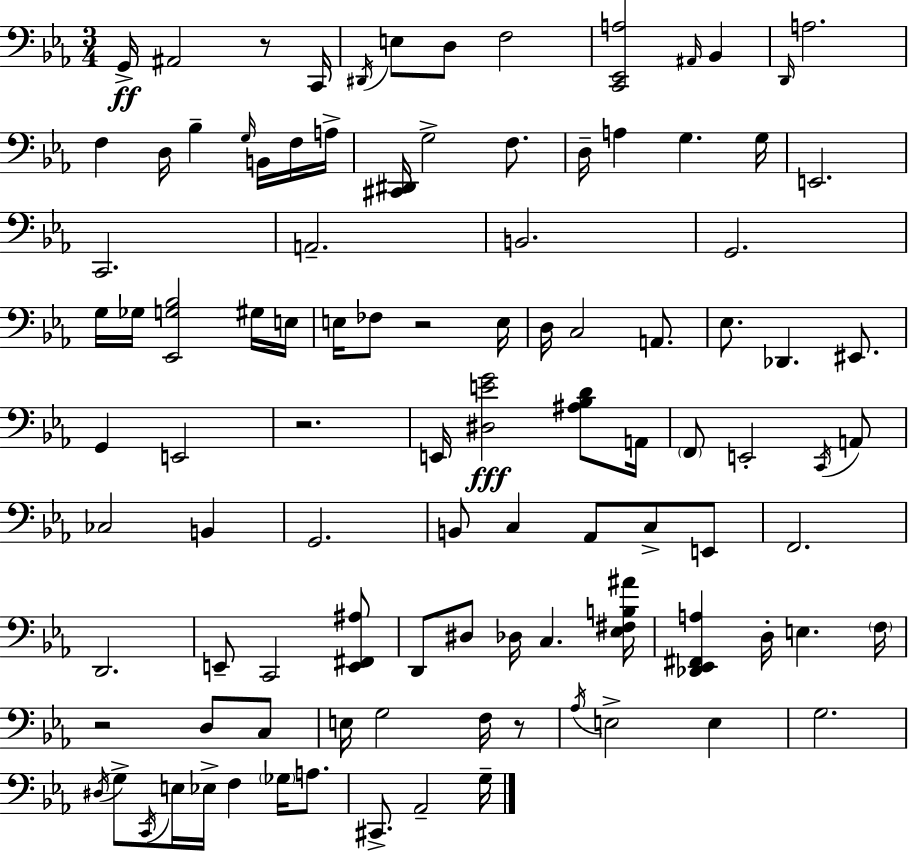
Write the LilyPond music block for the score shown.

{
  \clef bass
  \numericTimeSignature
  \time 3/4
  \key ees \major
  g,16->\ff ais,2 r8 c,16 | \acciaccatura { dis,16 } e8 d8 f2 | <c, ees, a>2 \grace { ais,16 } bes,4 | \grace { d,16 } a2. | \break f4 d16 bes4-- \grace { g16 } b,16 f16 a16-> | <cis, dis,>16 g2-> f8. | d16-- a4 g4. g16 | e,2. | \break c,2. | a,2.-- | b,2. | g,2. | \break g16 ges16 <ees, g bes>2 gis16 e16 | e16 fes8 r2 e16 | d16 c2 a,8. | ees8. des,4. eis,8. | \break g,4 e,2 | r2. | e,16 <dis e' g'>2\fff <ais bes d'>8 a,16 | \parenthesize f,8 e,2-. \acciaccatura { c,16 } a,8 | \break ces2 b,4 | g,2. | b,8 c4 aes,8 c8-> e,8 | f,2. | \break d,2. | e,8-- c,2 <e, fis, ais>8 | d,8 dis8 des16 c4. <ees fis b ais'>16 | <des, ees, fis, a>4 d16-. e4. \parenthesize f16 | \break r2 d8 c8 | e16 g2 f16 r8 | \acciaccatura { aes16 } e2-> e4 | g2. | \break \acciaccatura { dis16 } g8-> \acciaccatura { c,16 } e16 ees16-> f4 \parenthesize ges16 a8. | cis,8.-> aes,2-- g16-- | \bar "|."
}